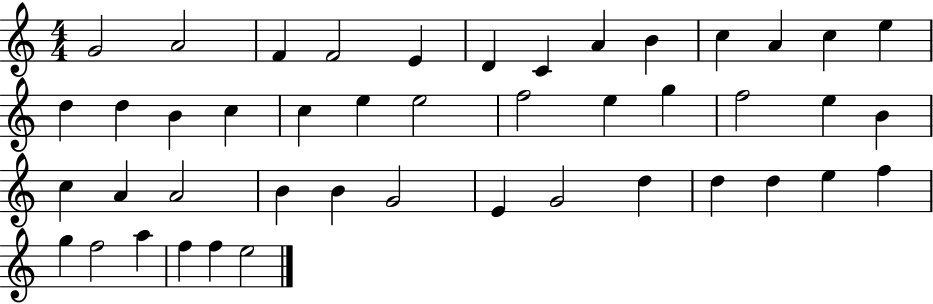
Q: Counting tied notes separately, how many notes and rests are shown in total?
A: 45